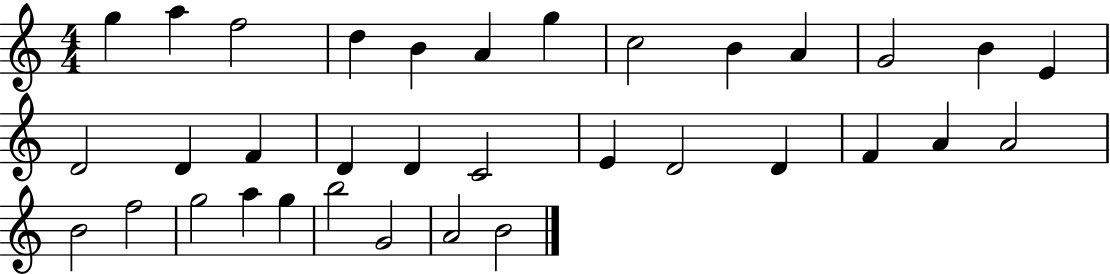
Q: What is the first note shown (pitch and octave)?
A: G5